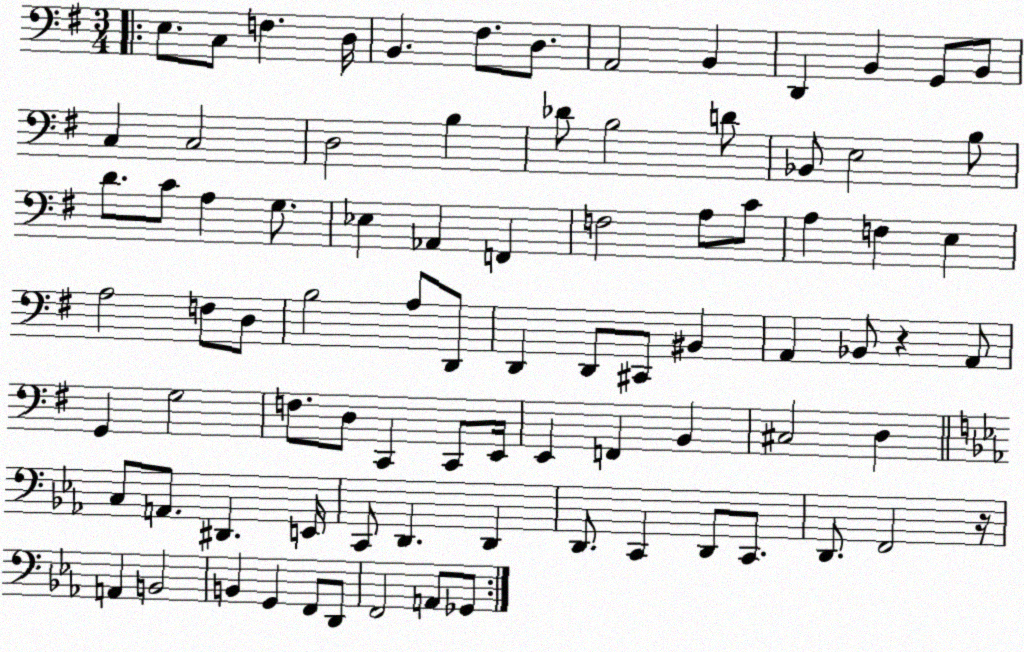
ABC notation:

X:1
T:
M:3/4
L:1/8
K:G clef=bass
|: E,3/2 C, =F,3 D,/2 | B,,3 F,3/2 D,3/2 | A,,4 B,,2 | D,,2 B,,2 G,, B,, |
C,2 C,4 | D,4 B,2 | _D B,4 =D | _B,, E,4 =B, |
D3/2 C A,2 G,3/2 | _E,2 _A,,2 =F,,2 | =F,4 A, C | A,2 =F,2 E,2 |
A,4 =F, D, | B,4 A, D,, | D,,2 D,, ^C,, ^B,,2 | A,,2 _B,, z2 A,, |
G,,2 G,4 | =F,3/2 D, C,,2 C,, E,,/2 | E,,2 =F,,2 B,,2 | ^C,4 D,2 ||
K:Eb clef=bass
C, =A,,3/2 ^D,,3 =E,,/2 | C,, D,,3 D,,2 | D,,3/2 C,,2 D,, C,,3/2 | D,,3/2 F,,4 z/2 |
=A,,2 =B,,4 | =B,,2 G,,2 F,, D,, | F,,4 =A,, _G,, :|